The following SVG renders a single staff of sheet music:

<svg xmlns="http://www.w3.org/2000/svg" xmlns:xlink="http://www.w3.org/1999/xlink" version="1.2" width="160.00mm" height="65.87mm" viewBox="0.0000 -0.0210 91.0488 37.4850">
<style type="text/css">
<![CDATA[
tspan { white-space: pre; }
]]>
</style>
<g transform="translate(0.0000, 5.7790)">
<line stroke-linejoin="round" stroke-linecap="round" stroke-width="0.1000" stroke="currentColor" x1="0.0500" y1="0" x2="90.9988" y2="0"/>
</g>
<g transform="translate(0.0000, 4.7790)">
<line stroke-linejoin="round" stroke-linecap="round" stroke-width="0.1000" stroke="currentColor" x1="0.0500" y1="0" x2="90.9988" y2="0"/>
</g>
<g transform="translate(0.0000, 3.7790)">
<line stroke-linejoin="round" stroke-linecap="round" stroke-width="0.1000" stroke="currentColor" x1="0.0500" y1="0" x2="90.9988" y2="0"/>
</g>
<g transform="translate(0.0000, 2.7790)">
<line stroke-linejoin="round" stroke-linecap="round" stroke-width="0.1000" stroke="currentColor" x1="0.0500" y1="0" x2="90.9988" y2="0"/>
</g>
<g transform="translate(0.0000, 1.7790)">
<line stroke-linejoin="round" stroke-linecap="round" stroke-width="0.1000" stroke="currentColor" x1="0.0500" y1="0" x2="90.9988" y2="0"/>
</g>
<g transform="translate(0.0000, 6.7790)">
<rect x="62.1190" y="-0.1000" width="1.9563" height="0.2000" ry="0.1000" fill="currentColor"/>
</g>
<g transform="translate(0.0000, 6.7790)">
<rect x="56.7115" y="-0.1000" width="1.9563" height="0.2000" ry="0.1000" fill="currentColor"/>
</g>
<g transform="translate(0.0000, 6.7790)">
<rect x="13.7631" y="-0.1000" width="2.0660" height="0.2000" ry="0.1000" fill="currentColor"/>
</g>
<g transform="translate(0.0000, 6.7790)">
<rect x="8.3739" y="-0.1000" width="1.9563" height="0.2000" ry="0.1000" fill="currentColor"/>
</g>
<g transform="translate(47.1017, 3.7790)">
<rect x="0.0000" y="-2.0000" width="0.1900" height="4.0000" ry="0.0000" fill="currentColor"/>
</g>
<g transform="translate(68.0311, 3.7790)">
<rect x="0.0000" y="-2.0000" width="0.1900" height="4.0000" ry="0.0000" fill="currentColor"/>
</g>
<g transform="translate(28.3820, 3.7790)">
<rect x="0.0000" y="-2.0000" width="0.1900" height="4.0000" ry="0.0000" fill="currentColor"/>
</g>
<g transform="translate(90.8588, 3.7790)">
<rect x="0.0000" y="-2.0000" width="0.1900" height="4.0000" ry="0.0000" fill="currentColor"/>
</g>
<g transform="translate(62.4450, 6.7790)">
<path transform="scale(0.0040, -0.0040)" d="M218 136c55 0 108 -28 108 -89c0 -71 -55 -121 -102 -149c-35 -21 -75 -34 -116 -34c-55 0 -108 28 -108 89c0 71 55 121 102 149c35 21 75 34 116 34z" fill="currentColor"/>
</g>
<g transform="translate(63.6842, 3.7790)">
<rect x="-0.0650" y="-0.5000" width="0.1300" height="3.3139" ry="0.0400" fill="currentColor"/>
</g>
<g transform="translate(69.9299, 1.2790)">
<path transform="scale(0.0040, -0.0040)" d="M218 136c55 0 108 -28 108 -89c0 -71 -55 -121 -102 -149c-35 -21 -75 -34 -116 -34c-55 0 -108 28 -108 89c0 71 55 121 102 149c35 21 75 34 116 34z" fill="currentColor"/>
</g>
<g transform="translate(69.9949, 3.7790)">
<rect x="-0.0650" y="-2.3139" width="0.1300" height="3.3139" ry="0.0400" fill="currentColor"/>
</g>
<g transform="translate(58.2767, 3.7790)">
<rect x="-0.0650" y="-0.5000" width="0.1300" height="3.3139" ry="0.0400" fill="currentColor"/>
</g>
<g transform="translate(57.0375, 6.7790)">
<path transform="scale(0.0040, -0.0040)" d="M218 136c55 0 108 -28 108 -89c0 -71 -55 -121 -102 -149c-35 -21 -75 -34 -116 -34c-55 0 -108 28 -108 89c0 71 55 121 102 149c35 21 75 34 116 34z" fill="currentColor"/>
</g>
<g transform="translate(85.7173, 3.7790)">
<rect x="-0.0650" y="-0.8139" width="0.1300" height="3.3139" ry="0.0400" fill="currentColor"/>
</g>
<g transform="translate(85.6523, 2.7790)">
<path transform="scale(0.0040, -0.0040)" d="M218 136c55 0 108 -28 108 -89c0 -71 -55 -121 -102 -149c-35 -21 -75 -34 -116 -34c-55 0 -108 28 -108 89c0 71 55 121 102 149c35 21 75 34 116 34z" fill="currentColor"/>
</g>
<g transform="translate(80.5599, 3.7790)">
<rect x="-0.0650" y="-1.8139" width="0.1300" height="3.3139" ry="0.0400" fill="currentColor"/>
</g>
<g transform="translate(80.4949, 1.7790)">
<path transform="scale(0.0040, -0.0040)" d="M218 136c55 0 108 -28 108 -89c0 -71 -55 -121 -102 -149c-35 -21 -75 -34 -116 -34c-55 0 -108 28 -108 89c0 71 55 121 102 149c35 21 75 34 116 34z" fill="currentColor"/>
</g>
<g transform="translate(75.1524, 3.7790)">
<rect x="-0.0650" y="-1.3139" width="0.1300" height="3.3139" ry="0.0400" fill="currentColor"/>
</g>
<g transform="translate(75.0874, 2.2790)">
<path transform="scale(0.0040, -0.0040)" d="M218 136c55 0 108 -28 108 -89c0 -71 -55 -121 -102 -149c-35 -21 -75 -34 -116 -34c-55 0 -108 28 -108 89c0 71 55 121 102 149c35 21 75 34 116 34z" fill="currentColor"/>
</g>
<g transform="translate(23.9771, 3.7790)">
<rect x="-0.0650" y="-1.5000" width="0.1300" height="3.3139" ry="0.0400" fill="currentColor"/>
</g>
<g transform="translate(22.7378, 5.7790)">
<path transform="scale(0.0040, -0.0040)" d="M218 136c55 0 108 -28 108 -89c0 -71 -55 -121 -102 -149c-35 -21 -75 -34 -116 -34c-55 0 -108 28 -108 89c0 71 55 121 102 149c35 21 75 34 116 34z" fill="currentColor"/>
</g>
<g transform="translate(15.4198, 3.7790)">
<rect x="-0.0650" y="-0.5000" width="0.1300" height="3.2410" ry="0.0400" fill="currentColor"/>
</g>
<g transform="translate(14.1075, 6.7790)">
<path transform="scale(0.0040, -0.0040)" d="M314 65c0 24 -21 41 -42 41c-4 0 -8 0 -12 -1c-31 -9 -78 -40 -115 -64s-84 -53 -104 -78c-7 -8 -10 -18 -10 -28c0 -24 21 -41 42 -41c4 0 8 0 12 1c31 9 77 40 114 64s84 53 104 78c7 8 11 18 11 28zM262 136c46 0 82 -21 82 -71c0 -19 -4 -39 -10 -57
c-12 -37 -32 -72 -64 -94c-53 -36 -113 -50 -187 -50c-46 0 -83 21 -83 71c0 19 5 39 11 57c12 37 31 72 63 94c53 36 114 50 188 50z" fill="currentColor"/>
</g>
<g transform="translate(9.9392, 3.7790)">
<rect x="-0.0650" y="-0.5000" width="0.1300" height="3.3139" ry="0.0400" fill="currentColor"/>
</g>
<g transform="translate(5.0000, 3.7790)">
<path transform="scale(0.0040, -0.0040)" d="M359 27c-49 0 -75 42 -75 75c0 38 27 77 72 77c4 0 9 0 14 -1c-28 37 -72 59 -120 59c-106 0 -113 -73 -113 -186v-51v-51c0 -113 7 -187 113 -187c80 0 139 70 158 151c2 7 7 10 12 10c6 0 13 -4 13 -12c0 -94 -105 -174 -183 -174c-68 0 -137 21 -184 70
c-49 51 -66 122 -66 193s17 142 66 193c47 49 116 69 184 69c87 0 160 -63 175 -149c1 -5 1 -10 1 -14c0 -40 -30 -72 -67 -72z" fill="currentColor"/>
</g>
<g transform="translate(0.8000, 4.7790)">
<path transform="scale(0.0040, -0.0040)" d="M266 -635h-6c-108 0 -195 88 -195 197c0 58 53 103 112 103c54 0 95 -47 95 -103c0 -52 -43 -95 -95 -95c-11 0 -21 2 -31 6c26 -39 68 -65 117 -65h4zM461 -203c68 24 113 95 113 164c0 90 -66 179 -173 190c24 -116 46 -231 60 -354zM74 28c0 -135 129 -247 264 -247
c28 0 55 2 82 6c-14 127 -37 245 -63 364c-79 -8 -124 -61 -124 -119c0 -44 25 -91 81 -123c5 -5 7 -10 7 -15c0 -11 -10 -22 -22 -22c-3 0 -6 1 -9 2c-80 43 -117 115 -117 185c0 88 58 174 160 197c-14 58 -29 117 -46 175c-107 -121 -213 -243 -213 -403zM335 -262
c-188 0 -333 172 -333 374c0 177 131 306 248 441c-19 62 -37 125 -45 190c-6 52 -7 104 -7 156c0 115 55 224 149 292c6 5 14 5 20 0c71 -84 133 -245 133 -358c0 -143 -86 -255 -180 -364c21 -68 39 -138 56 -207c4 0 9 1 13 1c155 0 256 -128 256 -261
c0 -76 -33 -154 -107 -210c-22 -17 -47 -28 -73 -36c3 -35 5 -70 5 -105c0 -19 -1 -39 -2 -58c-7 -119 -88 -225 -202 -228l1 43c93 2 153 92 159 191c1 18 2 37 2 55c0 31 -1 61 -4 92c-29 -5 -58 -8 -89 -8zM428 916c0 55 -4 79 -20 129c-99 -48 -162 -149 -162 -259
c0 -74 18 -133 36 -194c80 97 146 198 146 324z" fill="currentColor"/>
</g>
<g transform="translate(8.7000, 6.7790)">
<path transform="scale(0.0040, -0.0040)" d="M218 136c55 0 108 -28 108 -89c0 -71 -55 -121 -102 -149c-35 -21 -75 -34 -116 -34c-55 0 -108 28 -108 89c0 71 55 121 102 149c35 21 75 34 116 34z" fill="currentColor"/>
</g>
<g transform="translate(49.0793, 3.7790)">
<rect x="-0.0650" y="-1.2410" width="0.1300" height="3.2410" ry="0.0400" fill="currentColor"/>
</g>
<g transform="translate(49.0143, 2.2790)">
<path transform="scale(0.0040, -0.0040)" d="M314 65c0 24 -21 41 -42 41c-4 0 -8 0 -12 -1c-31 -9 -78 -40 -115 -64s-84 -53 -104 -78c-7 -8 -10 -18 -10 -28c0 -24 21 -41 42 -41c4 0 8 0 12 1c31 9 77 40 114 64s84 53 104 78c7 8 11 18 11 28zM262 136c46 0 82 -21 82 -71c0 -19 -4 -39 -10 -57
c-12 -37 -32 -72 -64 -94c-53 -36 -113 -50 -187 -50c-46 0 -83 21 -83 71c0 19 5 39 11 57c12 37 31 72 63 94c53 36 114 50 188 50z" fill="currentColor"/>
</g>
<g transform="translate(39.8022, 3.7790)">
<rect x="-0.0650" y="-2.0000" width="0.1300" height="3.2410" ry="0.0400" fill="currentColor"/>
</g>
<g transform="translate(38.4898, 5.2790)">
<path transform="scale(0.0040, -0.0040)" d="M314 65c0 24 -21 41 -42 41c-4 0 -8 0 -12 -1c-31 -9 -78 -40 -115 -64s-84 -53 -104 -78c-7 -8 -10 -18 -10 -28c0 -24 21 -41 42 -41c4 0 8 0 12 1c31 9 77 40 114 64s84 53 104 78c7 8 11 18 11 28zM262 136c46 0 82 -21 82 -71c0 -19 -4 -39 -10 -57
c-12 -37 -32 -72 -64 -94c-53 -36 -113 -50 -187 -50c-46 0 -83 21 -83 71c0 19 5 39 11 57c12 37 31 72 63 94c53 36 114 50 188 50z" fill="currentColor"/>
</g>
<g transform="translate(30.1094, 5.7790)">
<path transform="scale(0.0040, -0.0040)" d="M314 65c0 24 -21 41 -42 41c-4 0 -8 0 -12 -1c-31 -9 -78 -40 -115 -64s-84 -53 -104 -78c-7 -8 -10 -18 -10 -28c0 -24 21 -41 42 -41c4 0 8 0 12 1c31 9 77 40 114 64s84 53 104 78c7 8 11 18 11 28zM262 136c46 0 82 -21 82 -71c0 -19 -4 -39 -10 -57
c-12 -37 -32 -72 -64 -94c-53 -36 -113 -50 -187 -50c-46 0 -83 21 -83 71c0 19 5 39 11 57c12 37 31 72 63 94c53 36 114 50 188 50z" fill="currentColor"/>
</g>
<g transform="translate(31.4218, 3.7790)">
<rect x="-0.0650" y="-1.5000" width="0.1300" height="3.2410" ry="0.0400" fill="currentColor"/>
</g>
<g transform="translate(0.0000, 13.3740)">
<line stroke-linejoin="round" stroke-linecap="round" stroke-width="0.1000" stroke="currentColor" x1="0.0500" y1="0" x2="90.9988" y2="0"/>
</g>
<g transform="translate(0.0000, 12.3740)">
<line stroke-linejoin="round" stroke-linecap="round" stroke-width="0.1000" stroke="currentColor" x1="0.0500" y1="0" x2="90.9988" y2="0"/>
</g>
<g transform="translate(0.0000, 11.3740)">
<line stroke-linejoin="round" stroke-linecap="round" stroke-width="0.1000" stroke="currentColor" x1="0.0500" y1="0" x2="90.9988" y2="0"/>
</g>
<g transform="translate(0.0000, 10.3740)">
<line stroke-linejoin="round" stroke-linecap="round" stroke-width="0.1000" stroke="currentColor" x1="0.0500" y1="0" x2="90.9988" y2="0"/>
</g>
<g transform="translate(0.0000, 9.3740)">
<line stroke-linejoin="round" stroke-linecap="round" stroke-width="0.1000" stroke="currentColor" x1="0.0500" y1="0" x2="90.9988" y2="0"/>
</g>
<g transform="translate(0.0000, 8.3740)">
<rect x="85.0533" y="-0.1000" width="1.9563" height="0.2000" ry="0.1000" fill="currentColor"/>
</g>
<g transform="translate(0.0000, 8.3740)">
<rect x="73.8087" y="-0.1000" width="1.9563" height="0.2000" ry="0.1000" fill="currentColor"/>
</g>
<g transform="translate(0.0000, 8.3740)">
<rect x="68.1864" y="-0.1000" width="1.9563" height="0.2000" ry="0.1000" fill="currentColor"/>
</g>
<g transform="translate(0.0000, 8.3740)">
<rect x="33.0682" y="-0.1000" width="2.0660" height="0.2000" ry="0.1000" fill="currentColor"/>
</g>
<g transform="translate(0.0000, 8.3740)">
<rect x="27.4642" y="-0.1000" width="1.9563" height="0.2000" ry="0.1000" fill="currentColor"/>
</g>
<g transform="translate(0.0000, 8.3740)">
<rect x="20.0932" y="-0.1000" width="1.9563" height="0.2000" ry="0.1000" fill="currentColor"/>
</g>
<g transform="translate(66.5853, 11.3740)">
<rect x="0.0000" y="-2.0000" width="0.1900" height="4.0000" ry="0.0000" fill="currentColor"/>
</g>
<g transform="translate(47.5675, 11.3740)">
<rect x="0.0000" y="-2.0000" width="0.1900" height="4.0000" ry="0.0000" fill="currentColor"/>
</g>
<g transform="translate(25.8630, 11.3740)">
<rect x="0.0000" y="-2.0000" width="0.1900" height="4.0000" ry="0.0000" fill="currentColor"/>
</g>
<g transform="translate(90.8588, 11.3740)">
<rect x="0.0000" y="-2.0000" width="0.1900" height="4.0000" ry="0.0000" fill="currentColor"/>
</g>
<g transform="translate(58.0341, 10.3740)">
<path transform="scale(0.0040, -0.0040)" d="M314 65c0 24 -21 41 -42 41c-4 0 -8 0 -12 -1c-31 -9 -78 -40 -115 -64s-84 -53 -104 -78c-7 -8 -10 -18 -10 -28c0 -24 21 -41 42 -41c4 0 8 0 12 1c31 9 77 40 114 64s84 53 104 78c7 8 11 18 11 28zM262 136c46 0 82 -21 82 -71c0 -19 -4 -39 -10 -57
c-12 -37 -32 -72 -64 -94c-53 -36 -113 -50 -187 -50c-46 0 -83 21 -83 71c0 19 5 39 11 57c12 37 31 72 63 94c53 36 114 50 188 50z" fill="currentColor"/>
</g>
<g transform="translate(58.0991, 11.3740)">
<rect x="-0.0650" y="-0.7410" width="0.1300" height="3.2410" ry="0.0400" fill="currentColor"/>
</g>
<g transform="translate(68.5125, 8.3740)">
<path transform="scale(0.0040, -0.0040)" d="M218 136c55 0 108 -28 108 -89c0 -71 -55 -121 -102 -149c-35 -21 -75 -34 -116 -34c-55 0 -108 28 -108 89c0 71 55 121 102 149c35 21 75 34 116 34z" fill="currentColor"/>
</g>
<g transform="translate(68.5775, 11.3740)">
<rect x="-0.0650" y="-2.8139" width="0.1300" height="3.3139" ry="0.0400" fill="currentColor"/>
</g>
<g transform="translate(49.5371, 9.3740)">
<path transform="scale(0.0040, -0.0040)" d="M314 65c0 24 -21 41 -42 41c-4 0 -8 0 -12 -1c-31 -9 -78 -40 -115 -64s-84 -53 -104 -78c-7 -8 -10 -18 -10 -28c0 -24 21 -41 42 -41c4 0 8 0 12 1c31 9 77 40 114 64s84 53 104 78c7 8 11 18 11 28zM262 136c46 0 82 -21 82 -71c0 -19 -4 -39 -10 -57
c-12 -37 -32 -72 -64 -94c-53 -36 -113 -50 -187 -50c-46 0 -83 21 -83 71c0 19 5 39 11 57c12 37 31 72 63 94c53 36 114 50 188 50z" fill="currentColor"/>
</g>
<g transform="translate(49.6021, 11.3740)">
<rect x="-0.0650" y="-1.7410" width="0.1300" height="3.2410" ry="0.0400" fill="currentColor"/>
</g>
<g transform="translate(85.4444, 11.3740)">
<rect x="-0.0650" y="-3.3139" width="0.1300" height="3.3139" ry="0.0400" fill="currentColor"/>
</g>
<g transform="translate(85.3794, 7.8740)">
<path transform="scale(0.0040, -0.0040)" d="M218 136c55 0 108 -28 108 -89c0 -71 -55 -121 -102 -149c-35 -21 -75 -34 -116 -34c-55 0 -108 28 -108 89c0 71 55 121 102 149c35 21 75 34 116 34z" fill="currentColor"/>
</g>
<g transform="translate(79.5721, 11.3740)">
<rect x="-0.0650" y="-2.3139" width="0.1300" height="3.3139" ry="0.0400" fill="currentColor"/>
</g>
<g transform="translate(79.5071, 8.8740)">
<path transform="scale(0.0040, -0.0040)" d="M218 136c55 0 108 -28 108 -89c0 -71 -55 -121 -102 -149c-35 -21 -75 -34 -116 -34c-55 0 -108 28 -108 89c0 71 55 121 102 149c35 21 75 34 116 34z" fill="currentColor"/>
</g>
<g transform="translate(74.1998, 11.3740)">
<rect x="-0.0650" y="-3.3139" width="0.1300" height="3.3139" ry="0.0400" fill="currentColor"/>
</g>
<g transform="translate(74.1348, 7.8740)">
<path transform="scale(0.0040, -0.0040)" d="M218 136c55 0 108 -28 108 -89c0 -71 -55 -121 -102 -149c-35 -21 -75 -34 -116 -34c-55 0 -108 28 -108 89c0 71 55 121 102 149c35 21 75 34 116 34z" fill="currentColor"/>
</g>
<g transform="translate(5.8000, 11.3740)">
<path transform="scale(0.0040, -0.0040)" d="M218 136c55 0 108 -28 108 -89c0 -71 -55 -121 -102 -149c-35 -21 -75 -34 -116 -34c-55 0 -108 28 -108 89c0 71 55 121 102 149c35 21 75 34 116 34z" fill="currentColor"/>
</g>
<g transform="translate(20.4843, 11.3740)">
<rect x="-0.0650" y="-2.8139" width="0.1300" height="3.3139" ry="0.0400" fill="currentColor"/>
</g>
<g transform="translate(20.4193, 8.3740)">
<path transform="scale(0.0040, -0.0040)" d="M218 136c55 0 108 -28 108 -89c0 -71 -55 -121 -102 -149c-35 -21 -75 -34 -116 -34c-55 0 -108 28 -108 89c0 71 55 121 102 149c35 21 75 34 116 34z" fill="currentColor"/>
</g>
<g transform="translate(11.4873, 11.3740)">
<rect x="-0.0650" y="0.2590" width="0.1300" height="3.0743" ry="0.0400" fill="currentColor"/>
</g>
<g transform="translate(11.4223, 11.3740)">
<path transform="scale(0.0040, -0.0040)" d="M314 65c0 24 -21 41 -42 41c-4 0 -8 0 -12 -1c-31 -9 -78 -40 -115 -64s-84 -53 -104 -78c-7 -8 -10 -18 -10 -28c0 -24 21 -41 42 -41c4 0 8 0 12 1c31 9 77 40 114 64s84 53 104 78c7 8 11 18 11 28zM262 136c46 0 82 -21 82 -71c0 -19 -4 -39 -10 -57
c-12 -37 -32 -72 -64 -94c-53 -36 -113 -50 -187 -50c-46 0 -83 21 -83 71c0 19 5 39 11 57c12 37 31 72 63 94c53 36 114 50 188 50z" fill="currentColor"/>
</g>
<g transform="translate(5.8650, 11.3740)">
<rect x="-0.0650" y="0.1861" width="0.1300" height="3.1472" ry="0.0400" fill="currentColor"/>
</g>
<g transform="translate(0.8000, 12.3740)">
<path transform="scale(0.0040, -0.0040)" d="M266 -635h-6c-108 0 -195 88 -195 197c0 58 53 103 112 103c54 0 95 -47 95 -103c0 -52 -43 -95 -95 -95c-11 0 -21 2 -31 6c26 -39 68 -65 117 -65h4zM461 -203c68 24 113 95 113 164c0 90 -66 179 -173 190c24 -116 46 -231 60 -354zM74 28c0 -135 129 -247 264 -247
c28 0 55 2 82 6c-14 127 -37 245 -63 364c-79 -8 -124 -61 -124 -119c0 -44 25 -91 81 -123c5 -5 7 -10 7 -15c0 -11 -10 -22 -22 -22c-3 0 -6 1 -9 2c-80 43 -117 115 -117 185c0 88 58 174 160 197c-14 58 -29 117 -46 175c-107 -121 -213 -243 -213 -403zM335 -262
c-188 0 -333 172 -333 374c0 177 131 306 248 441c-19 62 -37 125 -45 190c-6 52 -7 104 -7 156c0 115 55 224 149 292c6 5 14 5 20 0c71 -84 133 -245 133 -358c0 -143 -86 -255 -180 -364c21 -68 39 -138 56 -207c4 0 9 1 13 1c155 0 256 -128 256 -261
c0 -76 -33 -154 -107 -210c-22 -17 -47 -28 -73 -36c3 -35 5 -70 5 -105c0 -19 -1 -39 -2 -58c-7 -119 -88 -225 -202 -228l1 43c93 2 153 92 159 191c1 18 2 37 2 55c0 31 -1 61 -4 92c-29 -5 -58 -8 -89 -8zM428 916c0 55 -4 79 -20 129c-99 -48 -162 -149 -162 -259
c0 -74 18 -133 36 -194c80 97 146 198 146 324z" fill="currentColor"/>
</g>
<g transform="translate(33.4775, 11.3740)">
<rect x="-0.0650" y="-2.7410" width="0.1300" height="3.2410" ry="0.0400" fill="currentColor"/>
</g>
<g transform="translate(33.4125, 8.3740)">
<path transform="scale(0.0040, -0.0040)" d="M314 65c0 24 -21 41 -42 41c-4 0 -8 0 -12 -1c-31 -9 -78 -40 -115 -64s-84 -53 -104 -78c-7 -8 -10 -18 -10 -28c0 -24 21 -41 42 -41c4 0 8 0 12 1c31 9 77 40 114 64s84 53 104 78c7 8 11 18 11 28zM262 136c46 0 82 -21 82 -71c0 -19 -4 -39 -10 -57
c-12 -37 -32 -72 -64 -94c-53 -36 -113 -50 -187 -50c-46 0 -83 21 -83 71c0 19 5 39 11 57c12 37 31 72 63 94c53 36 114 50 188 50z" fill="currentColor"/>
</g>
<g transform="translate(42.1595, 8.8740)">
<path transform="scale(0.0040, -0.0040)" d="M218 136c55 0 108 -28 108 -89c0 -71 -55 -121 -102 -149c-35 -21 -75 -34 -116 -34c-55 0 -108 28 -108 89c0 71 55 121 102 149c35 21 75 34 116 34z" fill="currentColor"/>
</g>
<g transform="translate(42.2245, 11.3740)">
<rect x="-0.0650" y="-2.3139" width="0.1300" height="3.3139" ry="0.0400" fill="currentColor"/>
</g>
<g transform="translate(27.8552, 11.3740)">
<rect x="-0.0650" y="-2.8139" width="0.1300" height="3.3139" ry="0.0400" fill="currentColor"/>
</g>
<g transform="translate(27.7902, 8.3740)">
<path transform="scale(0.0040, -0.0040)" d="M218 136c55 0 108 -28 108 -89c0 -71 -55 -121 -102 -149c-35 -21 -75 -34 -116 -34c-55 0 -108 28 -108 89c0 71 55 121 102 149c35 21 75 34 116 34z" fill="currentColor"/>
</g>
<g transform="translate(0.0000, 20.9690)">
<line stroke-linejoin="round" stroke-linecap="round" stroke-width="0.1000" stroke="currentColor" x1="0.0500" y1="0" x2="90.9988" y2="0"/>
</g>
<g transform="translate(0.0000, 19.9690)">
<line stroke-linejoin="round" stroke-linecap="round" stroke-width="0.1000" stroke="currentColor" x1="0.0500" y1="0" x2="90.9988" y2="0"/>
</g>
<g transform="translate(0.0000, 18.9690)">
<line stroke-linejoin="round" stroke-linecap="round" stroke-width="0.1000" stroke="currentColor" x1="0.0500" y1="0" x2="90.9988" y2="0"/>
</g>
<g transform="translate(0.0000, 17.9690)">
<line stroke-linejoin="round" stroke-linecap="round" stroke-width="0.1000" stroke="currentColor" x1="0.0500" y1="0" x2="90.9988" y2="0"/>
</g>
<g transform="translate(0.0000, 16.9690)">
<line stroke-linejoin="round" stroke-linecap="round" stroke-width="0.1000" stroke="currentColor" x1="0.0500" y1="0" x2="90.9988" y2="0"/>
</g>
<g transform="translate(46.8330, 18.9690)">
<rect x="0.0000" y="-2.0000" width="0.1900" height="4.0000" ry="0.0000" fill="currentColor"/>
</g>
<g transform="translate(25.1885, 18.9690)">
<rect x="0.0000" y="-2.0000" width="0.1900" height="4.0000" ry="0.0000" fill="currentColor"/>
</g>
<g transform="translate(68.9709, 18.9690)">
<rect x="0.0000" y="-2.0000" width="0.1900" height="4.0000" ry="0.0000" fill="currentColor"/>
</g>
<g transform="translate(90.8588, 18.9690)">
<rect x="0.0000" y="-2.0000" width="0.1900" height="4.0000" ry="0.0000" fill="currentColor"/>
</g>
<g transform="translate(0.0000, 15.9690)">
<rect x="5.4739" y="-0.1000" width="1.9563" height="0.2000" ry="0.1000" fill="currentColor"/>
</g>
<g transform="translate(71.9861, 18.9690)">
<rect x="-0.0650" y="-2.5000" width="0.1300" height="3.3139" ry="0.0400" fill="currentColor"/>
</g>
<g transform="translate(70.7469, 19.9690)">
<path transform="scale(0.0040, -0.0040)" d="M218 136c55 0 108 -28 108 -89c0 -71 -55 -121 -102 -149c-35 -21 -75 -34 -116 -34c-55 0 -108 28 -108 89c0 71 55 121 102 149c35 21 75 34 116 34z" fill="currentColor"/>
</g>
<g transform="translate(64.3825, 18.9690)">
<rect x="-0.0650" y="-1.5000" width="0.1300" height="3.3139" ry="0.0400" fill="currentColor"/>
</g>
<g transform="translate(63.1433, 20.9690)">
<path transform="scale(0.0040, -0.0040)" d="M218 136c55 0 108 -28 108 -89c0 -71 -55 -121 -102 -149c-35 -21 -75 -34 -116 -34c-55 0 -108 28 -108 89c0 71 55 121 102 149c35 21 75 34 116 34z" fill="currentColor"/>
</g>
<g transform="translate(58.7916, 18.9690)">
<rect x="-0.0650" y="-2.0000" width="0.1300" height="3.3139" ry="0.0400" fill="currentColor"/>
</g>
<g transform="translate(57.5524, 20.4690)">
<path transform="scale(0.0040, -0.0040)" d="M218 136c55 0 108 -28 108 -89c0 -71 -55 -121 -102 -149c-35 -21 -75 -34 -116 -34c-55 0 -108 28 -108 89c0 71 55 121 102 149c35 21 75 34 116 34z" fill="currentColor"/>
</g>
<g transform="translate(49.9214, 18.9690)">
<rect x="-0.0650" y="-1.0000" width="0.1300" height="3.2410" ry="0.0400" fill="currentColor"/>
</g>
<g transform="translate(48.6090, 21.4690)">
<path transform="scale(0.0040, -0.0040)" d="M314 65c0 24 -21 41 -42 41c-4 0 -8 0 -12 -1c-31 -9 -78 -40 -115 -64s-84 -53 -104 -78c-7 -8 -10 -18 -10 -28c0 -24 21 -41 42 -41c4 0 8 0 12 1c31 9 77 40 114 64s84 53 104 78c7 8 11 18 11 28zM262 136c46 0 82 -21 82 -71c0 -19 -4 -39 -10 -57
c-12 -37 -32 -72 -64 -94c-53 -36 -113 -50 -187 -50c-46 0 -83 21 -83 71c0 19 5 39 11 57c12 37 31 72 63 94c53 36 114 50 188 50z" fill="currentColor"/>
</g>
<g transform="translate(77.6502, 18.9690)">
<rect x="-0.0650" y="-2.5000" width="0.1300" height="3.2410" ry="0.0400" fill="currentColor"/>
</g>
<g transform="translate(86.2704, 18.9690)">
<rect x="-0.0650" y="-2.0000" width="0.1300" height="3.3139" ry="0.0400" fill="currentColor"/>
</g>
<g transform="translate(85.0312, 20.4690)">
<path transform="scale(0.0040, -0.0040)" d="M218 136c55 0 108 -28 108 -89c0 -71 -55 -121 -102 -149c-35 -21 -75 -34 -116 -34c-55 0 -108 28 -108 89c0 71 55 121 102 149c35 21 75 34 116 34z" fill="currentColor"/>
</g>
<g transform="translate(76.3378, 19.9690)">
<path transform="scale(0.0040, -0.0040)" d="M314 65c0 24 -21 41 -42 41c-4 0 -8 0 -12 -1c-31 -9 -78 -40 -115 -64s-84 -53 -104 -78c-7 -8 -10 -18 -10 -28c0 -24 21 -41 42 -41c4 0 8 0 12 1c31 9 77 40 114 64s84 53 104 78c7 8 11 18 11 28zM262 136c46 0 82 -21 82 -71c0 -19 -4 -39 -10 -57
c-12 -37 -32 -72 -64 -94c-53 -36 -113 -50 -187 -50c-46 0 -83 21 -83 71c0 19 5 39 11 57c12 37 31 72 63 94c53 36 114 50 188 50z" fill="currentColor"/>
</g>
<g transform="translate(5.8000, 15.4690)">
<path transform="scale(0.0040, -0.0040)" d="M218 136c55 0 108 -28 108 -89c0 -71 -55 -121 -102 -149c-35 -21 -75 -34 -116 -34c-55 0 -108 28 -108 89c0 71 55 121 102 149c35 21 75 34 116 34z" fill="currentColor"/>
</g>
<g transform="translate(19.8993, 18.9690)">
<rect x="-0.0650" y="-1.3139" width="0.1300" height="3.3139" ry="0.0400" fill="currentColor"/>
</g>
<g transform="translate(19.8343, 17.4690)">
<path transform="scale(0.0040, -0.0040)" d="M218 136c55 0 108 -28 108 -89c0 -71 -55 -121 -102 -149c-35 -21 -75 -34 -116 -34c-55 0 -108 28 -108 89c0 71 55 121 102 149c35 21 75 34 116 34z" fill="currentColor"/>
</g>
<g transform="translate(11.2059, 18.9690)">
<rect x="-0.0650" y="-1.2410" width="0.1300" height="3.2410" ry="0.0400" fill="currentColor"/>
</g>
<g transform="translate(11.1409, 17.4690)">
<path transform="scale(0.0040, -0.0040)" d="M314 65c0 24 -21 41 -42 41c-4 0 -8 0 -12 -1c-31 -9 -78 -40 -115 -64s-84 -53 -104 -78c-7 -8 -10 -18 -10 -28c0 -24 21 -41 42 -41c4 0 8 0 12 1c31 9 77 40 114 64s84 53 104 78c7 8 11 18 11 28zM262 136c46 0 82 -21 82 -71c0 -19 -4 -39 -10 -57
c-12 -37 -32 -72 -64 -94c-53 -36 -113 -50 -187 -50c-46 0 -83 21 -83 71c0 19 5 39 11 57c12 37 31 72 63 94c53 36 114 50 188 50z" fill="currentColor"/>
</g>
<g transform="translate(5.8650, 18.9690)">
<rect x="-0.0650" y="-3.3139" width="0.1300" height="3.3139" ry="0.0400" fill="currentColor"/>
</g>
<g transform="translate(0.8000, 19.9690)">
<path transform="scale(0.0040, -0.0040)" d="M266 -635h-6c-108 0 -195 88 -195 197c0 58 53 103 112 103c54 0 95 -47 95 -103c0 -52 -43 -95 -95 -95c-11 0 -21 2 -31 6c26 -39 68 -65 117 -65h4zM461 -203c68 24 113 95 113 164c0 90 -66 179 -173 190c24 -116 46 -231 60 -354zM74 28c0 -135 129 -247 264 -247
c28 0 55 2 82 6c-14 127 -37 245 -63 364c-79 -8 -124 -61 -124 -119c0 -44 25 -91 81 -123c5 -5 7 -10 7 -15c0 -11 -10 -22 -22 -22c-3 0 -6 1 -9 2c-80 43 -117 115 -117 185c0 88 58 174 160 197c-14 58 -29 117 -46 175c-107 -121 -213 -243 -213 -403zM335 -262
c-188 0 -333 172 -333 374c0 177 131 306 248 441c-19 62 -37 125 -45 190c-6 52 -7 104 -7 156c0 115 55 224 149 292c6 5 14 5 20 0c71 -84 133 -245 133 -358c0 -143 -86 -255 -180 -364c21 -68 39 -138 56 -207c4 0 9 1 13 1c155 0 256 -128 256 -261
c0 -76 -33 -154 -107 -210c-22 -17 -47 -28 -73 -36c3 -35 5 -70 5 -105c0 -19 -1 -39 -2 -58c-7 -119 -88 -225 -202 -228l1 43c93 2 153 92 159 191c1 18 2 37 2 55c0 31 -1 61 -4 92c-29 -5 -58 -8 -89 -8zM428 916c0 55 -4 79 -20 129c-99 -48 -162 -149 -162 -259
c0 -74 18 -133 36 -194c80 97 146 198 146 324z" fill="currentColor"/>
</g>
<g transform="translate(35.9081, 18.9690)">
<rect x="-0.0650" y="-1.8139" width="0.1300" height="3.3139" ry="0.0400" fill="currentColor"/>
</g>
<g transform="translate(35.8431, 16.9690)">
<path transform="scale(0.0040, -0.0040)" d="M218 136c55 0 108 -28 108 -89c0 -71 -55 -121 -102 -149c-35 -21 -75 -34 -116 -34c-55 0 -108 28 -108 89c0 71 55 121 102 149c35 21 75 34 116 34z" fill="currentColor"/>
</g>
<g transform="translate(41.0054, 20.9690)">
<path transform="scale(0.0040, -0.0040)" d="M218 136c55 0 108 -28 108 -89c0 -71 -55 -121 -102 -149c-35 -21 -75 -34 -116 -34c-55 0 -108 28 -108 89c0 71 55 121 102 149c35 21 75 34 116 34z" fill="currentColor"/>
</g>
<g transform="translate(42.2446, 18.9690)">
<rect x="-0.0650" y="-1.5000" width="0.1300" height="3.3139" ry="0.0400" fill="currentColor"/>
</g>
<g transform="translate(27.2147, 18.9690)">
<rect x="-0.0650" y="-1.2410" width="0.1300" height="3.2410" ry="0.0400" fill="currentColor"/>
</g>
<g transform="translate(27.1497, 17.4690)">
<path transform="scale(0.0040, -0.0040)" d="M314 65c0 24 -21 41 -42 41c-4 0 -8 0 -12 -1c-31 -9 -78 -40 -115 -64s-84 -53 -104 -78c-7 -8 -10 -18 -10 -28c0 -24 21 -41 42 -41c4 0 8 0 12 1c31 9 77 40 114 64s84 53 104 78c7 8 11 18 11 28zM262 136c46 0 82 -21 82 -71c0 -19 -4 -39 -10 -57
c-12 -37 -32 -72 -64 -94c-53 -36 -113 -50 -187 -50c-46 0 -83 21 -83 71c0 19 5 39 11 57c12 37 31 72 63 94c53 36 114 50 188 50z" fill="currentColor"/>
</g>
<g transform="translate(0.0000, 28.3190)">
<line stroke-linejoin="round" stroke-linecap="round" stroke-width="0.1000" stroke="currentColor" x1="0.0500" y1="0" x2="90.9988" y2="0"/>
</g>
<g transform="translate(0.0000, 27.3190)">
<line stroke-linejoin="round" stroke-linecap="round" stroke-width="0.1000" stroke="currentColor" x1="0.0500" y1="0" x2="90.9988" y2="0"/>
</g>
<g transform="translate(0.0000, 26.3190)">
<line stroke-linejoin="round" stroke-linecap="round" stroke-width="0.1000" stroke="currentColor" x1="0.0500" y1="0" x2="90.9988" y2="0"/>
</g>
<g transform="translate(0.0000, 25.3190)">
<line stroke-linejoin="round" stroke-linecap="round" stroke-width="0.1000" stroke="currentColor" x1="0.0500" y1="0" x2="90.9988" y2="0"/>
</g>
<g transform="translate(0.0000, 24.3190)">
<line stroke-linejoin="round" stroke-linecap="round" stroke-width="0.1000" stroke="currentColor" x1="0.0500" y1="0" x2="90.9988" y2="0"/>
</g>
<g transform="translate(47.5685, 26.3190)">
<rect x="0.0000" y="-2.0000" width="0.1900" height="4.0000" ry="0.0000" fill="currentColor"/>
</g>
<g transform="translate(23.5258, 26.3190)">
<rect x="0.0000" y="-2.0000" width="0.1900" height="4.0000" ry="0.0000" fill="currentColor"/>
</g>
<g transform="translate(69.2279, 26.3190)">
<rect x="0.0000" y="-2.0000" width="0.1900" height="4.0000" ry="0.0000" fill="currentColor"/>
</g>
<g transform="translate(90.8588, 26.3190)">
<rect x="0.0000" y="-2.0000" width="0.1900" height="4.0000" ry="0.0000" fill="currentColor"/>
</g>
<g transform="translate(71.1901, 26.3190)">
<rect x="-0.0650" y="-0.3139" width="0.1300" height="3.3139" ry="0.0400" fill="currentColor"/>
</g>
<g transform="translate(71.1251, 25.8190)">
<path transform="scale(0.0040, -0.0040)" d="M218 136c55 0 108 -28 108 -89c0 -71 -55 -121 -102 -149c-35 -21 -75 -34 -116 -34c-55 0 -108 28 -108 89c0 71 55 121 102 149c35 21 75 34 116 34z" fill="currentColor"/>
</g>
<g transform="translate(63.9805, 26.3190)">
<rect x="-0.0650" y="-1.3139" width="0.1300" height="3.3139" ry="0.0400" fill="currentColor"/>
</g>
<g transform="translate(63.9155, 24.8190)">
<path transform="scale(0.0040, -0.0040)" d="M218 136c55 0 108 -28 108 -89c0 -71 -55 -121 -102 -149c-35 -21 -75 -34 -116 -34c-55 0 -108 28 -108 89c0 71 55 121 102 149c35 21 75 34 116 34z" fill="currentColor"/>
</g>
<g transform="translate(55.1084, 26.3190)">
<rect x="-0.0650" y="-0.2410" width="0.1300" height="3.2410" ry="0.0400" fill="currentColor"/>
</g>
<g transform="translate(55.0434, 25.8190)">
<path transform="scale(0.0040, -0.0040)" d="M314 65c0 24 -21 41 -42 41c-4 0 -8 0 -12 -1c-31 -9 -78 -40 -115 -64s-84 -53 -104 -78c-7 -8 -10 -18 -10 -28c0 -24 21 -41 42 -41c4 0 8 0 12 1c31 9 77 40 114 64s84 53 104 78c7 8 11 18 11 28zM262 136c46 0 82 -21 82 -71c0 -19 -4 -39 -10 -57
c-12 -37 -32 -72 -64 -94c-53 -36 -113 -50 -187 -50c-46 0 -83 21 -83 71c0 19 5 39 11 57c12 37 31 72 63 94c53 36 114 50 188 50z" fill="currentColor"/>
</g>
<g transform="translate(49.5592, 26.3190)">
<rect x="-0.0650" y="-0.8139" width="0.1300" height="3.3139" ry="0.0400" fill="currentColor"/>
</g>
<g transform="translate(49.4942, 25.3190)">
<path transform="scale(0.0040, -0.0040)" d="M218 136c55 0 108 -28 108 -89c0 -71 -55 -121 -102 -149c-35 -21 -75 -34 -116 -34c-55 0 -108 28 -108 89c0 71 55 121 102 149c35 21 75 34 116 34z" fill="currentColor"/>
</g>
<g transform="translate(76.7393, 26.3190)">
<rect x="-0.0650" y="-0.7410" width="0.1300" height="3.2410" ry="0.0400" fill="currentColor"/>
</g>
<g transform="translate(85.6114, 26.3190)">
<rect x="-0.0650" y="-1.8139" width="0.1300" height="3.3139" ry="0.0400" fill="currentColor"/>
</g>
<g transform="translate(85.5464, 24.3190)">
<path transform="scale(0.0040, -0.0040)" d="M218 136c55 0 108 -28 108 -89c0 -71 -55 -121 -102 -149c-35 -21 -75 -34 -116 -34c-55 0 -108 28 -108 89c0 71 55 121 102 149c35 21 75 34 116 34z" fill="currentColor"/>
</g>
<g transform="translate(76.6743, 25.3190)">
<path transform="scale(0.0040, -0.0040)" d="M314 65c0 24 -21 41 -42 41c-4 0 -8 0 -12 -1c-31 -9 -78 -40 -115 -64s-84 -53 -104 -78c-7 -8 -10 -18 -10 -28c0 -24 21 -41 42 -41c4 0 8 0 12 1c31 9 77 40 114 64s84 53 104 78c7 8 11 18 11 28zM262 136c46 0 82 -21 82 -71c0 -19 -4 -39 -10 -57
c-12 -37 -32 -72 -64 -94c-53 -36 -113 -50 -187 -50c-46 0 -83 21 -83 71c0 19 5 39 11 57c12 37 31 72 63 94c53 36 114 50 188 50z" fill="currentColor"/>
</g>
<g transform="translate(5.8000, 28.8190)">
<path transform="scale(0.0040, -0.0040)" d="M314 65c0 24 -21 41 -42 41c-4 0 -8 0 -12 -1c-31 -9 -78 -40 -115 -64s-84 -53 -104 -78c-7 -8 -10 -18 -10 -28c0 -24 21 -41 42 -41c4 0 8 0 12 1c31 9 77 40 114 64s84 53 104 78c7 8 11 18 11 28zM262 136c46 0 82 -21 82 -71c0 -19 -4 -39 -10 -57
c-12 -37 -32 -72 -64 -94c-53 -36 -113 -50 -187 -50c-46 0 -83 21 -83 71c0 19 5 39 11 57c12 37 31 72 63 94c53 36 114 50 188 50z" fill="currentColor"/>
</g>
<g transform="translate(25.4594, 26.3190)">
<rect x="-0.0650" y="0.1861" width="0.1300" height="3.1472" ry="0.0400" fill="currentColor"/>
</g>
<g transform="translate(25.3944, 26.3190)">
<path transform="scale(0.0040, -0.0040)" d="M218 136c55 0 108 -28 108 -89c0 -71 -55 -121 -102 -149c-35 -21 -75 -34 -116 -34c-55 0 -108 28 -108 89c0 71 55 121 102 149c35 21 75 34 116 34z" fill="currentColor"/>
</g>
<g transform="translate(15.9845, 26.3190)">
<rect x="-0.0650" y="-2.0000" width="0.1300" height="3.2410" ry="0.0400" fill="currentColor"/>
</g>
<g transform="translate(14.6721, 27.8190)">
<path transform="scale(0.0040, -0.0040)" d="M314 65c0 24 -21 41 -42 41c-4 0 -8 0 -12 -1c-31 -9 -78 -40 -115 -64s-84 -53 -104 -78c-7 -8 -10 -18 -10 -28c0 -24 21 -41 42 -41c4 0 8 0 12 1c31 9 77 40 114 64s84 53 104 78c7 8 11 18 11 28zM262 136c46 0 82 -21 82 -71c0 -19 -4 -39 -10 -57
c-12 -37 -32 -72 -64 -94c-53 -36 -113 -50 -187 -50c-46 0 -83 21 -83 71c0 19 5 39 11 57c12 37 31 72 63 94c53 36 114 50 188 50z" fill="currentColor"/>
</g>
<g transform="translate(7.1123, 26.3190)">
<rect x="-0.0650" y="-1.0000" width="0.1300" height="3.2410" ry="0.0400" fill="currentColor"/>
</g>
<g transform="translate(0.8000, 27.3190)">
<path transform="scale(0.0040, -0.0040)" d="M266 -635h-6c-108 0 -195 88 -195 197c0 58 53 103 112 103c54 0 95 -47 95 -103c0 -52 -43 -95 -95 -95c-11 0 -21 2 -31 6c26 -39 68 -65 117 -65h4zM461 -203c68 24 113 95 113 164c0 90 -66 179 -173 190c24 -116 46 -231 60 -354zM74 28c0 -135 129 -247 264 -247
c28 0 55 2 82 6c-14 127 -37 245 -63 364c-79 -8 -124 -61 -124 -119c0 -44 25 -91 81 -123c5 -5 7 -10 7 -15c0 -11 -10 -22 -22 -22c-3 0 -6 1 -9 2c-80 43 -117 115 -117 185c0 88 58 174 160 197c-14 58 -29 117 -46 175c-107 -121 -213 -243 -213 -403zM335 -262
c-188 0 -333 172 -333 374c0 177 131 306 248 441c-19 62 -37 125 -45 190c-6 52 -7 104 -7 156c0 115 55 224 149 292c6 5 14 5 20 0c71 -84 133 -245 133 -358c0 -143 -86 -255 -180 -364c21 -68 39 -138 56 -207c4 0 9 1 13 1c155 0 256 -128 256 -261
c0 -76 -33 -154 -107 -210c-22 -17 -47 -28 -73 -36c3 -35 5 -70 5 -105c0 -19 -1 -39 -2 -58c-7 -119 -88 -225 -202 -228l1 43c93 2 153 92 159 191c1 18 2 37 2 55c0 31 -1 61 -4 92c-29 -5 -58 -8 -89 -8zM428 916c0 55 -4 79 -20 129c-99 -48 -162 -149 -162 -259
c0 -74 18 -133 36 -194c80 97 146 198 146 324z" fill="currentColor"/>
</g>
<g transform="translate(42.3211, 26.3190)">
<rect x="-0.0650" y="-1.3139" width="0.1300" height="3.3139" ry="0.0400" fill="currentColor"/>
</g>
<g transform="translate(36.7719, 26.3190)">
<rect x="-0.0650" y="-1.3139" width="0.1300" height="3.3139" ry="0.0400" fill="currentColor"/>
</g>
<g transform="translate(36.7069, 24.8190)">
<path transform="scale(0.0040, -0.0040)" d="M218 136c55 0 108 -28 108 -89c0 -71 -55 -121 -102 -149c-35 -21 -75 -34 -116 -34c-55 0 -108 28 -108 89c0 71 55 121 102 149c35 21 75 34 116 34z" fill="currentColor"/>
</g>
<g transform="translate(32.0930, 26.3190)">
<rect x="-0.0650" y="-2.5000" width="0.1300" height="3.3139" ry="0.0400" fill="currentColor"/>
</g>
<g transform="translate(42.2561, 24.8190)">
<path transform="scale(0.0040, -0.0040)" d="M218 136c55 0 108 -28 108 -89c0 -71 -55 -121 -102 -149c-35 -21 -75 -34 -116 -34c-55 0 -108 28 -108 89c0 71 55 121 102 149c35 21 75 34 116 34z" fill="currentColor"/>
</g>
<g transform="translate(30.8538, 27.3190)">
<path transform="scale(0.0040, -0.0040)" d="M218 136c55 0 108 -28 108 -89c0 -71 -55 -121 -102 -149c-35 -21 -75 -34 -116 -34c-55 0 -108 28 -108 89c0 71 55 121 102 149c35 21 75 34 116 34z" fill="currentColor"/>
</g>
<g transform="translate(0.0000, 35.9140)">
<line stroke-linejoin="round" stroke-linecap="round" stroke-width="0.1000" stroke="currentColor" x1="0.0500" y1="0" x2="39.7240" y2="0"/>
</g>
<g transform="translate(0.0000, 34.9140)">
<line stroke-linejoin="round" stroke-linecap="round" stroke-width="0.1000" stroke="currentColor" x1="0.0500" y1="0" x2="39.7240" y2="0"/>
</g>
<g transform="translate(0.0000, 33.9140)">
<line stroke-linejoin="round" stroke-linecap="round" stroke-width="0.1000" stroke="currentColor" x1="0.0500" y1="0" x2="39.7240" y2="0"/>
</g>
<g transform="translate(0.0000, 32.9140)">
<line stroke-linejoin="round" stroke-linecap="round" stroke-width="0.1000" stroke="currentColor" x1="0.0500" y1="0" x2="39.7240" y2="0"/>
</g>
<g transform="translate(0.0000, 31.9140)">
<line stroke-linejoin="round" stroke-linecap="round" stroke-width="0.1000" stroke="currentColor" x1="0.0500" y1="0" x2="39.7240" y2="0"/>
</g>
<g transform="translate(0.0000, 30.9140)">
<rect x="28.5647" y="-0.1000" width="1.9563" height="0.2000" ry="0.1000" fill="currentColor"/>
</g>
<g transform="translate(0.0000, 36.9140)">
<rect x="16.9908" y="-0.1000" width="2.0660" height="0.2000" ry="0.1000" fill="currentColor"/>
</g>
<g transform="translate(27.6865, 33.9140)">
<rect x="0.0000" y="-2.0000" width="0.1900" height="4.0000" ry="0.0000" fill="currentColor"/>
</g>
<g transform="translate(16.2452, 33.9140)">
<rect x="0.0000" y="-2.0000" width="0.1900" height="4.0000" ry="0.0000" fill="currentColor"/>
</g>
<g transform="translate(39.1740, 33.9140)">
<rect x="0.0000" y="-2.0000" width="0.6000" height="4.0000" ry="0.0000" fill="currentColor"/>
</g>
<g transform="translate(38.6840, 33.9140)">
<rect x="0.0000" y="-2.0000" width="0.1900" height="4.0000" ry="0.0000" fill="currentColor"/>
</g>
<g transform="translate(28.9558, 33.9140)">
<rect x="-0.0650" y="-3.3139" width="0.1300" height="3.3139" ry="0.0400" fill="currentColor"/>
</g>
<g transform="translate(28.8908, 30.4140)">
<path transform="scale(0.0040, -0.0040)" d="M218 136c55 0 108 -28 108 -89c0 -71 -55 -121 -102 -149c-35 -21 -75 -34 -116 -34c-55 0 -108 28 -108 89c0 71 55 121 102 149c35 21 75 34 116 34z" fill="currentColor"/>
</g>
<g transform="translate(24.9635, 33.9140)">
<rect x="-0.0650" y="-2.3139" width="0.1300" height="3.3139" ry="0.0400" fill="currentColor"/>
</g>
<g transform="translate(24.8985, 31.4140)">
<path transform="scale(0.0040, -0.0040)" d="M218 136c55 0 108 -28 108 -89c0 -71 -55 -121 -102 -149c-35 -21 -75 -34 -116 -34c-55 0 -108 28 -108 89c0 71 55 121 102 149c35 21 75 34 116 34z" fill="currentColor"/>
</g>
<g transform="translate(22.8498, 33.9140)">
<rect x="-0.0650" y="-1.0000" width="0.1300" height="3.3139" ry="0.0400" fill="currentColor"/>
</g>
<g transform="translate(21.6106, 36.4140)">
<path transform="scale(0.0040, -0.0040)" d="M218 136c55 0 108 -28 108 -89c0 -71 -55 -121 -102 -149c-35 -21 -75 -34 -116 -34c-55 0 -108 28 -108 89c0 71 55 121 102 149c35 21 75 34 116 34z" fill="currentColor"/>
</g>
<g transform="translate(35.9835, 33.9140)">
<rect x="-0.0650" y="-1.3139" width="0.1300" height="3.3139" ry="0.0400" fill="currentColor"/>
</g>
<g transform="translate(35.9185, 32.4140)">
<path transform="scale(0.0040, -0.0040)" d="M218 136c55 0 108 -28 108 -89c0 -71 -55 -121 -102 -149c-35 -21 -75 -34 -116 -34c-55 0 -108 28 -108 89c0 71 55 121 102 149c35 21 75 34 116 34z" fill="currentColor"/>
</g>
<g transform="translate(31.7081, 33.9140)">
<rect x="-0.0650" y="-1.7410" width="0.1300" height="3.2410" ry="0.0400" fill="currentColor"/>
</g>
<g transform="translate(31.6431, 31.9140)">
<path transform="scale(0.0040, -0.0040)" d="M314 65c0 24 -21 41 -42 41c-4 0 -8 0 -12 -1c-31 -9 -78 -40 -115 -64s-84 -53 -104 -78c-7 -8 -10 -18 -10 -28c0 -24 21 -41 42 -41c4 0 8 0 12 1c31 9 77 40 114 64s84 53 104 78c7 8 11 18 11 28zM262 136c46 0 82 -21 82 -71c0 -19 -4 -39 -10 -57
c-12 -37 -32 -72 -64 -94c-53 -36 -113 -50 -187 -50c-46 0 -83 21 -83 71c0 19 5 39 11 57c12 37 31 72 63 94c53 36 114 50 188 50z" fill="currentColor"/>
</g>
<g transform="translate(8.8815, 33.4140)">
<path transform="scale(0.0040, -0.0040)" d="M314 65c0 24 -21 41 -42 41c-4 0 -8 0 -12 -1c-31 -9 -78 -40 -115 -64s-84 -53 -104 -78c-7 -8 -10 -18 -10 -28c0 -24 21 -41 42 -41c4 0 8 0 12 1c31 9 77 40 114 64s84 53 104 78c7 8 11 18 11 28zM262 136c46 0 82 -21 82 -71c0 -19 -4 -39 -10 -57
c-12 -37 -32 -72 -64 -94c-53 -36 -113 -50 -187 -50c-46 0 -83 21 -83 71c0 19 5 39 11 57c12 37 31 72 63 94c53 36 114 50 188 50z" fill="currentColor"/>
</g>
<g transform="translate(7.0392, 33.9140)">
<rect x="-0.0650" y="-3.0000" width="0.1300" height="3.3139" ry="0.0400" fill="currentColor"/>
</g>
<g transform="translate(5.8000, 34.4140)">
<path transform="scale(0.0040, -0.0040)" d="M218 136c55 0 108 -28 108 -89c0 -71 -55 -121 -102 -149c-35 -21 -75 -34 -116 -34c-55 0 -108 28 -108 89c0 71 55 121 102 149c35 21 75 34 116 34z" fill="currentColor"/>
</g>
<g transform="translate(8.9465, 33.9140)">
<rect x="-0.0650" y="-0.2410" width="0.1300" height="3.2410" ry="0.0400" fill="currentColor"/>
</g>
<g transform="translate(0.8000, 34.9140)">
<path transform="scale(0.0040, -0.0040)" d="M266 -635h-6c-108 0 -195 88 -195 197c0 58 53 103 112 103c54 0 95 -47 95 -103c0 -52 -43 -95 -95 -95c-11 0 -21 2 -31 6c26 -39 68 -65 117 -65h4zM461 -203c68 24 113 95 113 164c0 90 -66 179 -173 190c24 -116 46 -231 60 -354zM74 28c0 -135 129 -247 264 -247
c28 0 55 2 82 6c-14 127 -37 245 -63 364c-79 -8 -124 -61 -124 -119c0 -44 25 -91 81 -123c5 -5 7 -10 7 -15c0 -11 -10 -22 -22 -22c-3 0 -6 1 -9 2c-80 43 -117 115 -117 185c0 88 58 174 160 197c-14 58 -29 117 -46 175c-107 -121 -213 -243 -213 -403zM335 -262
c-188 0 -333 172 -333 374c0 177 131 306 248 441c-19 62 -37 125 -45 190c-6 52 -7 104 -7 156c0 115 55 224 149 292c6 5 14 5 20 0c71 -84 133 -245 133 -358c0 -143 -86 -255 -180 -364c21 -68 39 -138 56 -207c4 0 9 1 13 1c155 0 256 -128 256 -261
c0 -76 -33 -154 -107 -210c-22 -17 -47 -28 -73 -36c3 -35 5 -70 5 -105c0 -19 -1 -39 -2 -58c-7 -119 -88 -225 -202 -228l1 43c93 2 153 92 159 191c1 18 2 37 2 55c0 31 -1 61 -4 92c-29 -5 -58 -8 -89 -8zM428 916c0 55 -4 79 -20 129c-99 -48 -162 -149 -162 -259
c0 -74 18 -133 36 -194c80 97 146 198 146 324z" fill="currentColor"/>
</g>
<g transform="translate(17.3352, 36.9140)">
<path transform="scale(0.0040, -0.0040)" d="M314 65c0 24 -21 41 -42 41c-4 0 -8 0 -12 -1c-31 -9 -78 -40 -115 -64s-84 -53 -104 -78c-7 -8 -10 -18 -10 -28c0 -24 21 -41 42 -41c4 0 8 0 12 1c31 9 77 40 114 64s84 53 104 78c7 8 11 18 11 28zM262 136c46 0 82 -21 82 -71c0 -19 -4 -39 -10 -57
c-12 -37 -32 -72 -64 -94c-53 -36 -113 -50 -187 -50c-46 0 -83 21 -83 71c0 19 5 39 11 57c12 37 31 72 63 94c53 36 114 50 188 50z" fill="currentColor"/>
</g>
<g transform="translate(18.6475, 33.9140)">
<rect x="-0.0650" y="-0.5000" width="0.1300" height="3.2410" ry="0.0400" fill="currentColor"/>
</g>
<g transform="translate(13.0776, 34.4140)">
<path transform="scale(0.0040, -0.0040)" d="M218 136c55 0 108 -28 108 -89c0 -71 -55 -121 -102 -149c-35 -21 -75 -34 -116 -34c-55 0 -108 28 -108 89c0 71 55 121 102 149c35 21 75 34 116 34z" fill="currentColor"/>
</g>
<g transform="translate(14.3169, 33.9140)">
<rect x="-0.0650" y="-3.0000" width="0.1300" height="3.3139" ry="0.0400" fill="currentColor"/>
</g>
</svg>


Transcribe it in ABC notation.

X:1
T:
M:C
L:1/8
K:C
C2 C4 E2 | E4 F4 | e4 C2 C2 | g2 e2 f2 d2 |
B2 B4 a2 | a2 a4 g2 | f4 d4 | a2 b2 g2 b2 |
b2 e4 e2 | e4 f2 E2 | D4 F2 E2 | G2 G4 F2 |
D4 F4 | B2 G2 e2 e2 | d2 c4 e2 | c2 d4 f2 |
A2 c4 A2 | C4 D2 g2 | b2 f4 e2 |]